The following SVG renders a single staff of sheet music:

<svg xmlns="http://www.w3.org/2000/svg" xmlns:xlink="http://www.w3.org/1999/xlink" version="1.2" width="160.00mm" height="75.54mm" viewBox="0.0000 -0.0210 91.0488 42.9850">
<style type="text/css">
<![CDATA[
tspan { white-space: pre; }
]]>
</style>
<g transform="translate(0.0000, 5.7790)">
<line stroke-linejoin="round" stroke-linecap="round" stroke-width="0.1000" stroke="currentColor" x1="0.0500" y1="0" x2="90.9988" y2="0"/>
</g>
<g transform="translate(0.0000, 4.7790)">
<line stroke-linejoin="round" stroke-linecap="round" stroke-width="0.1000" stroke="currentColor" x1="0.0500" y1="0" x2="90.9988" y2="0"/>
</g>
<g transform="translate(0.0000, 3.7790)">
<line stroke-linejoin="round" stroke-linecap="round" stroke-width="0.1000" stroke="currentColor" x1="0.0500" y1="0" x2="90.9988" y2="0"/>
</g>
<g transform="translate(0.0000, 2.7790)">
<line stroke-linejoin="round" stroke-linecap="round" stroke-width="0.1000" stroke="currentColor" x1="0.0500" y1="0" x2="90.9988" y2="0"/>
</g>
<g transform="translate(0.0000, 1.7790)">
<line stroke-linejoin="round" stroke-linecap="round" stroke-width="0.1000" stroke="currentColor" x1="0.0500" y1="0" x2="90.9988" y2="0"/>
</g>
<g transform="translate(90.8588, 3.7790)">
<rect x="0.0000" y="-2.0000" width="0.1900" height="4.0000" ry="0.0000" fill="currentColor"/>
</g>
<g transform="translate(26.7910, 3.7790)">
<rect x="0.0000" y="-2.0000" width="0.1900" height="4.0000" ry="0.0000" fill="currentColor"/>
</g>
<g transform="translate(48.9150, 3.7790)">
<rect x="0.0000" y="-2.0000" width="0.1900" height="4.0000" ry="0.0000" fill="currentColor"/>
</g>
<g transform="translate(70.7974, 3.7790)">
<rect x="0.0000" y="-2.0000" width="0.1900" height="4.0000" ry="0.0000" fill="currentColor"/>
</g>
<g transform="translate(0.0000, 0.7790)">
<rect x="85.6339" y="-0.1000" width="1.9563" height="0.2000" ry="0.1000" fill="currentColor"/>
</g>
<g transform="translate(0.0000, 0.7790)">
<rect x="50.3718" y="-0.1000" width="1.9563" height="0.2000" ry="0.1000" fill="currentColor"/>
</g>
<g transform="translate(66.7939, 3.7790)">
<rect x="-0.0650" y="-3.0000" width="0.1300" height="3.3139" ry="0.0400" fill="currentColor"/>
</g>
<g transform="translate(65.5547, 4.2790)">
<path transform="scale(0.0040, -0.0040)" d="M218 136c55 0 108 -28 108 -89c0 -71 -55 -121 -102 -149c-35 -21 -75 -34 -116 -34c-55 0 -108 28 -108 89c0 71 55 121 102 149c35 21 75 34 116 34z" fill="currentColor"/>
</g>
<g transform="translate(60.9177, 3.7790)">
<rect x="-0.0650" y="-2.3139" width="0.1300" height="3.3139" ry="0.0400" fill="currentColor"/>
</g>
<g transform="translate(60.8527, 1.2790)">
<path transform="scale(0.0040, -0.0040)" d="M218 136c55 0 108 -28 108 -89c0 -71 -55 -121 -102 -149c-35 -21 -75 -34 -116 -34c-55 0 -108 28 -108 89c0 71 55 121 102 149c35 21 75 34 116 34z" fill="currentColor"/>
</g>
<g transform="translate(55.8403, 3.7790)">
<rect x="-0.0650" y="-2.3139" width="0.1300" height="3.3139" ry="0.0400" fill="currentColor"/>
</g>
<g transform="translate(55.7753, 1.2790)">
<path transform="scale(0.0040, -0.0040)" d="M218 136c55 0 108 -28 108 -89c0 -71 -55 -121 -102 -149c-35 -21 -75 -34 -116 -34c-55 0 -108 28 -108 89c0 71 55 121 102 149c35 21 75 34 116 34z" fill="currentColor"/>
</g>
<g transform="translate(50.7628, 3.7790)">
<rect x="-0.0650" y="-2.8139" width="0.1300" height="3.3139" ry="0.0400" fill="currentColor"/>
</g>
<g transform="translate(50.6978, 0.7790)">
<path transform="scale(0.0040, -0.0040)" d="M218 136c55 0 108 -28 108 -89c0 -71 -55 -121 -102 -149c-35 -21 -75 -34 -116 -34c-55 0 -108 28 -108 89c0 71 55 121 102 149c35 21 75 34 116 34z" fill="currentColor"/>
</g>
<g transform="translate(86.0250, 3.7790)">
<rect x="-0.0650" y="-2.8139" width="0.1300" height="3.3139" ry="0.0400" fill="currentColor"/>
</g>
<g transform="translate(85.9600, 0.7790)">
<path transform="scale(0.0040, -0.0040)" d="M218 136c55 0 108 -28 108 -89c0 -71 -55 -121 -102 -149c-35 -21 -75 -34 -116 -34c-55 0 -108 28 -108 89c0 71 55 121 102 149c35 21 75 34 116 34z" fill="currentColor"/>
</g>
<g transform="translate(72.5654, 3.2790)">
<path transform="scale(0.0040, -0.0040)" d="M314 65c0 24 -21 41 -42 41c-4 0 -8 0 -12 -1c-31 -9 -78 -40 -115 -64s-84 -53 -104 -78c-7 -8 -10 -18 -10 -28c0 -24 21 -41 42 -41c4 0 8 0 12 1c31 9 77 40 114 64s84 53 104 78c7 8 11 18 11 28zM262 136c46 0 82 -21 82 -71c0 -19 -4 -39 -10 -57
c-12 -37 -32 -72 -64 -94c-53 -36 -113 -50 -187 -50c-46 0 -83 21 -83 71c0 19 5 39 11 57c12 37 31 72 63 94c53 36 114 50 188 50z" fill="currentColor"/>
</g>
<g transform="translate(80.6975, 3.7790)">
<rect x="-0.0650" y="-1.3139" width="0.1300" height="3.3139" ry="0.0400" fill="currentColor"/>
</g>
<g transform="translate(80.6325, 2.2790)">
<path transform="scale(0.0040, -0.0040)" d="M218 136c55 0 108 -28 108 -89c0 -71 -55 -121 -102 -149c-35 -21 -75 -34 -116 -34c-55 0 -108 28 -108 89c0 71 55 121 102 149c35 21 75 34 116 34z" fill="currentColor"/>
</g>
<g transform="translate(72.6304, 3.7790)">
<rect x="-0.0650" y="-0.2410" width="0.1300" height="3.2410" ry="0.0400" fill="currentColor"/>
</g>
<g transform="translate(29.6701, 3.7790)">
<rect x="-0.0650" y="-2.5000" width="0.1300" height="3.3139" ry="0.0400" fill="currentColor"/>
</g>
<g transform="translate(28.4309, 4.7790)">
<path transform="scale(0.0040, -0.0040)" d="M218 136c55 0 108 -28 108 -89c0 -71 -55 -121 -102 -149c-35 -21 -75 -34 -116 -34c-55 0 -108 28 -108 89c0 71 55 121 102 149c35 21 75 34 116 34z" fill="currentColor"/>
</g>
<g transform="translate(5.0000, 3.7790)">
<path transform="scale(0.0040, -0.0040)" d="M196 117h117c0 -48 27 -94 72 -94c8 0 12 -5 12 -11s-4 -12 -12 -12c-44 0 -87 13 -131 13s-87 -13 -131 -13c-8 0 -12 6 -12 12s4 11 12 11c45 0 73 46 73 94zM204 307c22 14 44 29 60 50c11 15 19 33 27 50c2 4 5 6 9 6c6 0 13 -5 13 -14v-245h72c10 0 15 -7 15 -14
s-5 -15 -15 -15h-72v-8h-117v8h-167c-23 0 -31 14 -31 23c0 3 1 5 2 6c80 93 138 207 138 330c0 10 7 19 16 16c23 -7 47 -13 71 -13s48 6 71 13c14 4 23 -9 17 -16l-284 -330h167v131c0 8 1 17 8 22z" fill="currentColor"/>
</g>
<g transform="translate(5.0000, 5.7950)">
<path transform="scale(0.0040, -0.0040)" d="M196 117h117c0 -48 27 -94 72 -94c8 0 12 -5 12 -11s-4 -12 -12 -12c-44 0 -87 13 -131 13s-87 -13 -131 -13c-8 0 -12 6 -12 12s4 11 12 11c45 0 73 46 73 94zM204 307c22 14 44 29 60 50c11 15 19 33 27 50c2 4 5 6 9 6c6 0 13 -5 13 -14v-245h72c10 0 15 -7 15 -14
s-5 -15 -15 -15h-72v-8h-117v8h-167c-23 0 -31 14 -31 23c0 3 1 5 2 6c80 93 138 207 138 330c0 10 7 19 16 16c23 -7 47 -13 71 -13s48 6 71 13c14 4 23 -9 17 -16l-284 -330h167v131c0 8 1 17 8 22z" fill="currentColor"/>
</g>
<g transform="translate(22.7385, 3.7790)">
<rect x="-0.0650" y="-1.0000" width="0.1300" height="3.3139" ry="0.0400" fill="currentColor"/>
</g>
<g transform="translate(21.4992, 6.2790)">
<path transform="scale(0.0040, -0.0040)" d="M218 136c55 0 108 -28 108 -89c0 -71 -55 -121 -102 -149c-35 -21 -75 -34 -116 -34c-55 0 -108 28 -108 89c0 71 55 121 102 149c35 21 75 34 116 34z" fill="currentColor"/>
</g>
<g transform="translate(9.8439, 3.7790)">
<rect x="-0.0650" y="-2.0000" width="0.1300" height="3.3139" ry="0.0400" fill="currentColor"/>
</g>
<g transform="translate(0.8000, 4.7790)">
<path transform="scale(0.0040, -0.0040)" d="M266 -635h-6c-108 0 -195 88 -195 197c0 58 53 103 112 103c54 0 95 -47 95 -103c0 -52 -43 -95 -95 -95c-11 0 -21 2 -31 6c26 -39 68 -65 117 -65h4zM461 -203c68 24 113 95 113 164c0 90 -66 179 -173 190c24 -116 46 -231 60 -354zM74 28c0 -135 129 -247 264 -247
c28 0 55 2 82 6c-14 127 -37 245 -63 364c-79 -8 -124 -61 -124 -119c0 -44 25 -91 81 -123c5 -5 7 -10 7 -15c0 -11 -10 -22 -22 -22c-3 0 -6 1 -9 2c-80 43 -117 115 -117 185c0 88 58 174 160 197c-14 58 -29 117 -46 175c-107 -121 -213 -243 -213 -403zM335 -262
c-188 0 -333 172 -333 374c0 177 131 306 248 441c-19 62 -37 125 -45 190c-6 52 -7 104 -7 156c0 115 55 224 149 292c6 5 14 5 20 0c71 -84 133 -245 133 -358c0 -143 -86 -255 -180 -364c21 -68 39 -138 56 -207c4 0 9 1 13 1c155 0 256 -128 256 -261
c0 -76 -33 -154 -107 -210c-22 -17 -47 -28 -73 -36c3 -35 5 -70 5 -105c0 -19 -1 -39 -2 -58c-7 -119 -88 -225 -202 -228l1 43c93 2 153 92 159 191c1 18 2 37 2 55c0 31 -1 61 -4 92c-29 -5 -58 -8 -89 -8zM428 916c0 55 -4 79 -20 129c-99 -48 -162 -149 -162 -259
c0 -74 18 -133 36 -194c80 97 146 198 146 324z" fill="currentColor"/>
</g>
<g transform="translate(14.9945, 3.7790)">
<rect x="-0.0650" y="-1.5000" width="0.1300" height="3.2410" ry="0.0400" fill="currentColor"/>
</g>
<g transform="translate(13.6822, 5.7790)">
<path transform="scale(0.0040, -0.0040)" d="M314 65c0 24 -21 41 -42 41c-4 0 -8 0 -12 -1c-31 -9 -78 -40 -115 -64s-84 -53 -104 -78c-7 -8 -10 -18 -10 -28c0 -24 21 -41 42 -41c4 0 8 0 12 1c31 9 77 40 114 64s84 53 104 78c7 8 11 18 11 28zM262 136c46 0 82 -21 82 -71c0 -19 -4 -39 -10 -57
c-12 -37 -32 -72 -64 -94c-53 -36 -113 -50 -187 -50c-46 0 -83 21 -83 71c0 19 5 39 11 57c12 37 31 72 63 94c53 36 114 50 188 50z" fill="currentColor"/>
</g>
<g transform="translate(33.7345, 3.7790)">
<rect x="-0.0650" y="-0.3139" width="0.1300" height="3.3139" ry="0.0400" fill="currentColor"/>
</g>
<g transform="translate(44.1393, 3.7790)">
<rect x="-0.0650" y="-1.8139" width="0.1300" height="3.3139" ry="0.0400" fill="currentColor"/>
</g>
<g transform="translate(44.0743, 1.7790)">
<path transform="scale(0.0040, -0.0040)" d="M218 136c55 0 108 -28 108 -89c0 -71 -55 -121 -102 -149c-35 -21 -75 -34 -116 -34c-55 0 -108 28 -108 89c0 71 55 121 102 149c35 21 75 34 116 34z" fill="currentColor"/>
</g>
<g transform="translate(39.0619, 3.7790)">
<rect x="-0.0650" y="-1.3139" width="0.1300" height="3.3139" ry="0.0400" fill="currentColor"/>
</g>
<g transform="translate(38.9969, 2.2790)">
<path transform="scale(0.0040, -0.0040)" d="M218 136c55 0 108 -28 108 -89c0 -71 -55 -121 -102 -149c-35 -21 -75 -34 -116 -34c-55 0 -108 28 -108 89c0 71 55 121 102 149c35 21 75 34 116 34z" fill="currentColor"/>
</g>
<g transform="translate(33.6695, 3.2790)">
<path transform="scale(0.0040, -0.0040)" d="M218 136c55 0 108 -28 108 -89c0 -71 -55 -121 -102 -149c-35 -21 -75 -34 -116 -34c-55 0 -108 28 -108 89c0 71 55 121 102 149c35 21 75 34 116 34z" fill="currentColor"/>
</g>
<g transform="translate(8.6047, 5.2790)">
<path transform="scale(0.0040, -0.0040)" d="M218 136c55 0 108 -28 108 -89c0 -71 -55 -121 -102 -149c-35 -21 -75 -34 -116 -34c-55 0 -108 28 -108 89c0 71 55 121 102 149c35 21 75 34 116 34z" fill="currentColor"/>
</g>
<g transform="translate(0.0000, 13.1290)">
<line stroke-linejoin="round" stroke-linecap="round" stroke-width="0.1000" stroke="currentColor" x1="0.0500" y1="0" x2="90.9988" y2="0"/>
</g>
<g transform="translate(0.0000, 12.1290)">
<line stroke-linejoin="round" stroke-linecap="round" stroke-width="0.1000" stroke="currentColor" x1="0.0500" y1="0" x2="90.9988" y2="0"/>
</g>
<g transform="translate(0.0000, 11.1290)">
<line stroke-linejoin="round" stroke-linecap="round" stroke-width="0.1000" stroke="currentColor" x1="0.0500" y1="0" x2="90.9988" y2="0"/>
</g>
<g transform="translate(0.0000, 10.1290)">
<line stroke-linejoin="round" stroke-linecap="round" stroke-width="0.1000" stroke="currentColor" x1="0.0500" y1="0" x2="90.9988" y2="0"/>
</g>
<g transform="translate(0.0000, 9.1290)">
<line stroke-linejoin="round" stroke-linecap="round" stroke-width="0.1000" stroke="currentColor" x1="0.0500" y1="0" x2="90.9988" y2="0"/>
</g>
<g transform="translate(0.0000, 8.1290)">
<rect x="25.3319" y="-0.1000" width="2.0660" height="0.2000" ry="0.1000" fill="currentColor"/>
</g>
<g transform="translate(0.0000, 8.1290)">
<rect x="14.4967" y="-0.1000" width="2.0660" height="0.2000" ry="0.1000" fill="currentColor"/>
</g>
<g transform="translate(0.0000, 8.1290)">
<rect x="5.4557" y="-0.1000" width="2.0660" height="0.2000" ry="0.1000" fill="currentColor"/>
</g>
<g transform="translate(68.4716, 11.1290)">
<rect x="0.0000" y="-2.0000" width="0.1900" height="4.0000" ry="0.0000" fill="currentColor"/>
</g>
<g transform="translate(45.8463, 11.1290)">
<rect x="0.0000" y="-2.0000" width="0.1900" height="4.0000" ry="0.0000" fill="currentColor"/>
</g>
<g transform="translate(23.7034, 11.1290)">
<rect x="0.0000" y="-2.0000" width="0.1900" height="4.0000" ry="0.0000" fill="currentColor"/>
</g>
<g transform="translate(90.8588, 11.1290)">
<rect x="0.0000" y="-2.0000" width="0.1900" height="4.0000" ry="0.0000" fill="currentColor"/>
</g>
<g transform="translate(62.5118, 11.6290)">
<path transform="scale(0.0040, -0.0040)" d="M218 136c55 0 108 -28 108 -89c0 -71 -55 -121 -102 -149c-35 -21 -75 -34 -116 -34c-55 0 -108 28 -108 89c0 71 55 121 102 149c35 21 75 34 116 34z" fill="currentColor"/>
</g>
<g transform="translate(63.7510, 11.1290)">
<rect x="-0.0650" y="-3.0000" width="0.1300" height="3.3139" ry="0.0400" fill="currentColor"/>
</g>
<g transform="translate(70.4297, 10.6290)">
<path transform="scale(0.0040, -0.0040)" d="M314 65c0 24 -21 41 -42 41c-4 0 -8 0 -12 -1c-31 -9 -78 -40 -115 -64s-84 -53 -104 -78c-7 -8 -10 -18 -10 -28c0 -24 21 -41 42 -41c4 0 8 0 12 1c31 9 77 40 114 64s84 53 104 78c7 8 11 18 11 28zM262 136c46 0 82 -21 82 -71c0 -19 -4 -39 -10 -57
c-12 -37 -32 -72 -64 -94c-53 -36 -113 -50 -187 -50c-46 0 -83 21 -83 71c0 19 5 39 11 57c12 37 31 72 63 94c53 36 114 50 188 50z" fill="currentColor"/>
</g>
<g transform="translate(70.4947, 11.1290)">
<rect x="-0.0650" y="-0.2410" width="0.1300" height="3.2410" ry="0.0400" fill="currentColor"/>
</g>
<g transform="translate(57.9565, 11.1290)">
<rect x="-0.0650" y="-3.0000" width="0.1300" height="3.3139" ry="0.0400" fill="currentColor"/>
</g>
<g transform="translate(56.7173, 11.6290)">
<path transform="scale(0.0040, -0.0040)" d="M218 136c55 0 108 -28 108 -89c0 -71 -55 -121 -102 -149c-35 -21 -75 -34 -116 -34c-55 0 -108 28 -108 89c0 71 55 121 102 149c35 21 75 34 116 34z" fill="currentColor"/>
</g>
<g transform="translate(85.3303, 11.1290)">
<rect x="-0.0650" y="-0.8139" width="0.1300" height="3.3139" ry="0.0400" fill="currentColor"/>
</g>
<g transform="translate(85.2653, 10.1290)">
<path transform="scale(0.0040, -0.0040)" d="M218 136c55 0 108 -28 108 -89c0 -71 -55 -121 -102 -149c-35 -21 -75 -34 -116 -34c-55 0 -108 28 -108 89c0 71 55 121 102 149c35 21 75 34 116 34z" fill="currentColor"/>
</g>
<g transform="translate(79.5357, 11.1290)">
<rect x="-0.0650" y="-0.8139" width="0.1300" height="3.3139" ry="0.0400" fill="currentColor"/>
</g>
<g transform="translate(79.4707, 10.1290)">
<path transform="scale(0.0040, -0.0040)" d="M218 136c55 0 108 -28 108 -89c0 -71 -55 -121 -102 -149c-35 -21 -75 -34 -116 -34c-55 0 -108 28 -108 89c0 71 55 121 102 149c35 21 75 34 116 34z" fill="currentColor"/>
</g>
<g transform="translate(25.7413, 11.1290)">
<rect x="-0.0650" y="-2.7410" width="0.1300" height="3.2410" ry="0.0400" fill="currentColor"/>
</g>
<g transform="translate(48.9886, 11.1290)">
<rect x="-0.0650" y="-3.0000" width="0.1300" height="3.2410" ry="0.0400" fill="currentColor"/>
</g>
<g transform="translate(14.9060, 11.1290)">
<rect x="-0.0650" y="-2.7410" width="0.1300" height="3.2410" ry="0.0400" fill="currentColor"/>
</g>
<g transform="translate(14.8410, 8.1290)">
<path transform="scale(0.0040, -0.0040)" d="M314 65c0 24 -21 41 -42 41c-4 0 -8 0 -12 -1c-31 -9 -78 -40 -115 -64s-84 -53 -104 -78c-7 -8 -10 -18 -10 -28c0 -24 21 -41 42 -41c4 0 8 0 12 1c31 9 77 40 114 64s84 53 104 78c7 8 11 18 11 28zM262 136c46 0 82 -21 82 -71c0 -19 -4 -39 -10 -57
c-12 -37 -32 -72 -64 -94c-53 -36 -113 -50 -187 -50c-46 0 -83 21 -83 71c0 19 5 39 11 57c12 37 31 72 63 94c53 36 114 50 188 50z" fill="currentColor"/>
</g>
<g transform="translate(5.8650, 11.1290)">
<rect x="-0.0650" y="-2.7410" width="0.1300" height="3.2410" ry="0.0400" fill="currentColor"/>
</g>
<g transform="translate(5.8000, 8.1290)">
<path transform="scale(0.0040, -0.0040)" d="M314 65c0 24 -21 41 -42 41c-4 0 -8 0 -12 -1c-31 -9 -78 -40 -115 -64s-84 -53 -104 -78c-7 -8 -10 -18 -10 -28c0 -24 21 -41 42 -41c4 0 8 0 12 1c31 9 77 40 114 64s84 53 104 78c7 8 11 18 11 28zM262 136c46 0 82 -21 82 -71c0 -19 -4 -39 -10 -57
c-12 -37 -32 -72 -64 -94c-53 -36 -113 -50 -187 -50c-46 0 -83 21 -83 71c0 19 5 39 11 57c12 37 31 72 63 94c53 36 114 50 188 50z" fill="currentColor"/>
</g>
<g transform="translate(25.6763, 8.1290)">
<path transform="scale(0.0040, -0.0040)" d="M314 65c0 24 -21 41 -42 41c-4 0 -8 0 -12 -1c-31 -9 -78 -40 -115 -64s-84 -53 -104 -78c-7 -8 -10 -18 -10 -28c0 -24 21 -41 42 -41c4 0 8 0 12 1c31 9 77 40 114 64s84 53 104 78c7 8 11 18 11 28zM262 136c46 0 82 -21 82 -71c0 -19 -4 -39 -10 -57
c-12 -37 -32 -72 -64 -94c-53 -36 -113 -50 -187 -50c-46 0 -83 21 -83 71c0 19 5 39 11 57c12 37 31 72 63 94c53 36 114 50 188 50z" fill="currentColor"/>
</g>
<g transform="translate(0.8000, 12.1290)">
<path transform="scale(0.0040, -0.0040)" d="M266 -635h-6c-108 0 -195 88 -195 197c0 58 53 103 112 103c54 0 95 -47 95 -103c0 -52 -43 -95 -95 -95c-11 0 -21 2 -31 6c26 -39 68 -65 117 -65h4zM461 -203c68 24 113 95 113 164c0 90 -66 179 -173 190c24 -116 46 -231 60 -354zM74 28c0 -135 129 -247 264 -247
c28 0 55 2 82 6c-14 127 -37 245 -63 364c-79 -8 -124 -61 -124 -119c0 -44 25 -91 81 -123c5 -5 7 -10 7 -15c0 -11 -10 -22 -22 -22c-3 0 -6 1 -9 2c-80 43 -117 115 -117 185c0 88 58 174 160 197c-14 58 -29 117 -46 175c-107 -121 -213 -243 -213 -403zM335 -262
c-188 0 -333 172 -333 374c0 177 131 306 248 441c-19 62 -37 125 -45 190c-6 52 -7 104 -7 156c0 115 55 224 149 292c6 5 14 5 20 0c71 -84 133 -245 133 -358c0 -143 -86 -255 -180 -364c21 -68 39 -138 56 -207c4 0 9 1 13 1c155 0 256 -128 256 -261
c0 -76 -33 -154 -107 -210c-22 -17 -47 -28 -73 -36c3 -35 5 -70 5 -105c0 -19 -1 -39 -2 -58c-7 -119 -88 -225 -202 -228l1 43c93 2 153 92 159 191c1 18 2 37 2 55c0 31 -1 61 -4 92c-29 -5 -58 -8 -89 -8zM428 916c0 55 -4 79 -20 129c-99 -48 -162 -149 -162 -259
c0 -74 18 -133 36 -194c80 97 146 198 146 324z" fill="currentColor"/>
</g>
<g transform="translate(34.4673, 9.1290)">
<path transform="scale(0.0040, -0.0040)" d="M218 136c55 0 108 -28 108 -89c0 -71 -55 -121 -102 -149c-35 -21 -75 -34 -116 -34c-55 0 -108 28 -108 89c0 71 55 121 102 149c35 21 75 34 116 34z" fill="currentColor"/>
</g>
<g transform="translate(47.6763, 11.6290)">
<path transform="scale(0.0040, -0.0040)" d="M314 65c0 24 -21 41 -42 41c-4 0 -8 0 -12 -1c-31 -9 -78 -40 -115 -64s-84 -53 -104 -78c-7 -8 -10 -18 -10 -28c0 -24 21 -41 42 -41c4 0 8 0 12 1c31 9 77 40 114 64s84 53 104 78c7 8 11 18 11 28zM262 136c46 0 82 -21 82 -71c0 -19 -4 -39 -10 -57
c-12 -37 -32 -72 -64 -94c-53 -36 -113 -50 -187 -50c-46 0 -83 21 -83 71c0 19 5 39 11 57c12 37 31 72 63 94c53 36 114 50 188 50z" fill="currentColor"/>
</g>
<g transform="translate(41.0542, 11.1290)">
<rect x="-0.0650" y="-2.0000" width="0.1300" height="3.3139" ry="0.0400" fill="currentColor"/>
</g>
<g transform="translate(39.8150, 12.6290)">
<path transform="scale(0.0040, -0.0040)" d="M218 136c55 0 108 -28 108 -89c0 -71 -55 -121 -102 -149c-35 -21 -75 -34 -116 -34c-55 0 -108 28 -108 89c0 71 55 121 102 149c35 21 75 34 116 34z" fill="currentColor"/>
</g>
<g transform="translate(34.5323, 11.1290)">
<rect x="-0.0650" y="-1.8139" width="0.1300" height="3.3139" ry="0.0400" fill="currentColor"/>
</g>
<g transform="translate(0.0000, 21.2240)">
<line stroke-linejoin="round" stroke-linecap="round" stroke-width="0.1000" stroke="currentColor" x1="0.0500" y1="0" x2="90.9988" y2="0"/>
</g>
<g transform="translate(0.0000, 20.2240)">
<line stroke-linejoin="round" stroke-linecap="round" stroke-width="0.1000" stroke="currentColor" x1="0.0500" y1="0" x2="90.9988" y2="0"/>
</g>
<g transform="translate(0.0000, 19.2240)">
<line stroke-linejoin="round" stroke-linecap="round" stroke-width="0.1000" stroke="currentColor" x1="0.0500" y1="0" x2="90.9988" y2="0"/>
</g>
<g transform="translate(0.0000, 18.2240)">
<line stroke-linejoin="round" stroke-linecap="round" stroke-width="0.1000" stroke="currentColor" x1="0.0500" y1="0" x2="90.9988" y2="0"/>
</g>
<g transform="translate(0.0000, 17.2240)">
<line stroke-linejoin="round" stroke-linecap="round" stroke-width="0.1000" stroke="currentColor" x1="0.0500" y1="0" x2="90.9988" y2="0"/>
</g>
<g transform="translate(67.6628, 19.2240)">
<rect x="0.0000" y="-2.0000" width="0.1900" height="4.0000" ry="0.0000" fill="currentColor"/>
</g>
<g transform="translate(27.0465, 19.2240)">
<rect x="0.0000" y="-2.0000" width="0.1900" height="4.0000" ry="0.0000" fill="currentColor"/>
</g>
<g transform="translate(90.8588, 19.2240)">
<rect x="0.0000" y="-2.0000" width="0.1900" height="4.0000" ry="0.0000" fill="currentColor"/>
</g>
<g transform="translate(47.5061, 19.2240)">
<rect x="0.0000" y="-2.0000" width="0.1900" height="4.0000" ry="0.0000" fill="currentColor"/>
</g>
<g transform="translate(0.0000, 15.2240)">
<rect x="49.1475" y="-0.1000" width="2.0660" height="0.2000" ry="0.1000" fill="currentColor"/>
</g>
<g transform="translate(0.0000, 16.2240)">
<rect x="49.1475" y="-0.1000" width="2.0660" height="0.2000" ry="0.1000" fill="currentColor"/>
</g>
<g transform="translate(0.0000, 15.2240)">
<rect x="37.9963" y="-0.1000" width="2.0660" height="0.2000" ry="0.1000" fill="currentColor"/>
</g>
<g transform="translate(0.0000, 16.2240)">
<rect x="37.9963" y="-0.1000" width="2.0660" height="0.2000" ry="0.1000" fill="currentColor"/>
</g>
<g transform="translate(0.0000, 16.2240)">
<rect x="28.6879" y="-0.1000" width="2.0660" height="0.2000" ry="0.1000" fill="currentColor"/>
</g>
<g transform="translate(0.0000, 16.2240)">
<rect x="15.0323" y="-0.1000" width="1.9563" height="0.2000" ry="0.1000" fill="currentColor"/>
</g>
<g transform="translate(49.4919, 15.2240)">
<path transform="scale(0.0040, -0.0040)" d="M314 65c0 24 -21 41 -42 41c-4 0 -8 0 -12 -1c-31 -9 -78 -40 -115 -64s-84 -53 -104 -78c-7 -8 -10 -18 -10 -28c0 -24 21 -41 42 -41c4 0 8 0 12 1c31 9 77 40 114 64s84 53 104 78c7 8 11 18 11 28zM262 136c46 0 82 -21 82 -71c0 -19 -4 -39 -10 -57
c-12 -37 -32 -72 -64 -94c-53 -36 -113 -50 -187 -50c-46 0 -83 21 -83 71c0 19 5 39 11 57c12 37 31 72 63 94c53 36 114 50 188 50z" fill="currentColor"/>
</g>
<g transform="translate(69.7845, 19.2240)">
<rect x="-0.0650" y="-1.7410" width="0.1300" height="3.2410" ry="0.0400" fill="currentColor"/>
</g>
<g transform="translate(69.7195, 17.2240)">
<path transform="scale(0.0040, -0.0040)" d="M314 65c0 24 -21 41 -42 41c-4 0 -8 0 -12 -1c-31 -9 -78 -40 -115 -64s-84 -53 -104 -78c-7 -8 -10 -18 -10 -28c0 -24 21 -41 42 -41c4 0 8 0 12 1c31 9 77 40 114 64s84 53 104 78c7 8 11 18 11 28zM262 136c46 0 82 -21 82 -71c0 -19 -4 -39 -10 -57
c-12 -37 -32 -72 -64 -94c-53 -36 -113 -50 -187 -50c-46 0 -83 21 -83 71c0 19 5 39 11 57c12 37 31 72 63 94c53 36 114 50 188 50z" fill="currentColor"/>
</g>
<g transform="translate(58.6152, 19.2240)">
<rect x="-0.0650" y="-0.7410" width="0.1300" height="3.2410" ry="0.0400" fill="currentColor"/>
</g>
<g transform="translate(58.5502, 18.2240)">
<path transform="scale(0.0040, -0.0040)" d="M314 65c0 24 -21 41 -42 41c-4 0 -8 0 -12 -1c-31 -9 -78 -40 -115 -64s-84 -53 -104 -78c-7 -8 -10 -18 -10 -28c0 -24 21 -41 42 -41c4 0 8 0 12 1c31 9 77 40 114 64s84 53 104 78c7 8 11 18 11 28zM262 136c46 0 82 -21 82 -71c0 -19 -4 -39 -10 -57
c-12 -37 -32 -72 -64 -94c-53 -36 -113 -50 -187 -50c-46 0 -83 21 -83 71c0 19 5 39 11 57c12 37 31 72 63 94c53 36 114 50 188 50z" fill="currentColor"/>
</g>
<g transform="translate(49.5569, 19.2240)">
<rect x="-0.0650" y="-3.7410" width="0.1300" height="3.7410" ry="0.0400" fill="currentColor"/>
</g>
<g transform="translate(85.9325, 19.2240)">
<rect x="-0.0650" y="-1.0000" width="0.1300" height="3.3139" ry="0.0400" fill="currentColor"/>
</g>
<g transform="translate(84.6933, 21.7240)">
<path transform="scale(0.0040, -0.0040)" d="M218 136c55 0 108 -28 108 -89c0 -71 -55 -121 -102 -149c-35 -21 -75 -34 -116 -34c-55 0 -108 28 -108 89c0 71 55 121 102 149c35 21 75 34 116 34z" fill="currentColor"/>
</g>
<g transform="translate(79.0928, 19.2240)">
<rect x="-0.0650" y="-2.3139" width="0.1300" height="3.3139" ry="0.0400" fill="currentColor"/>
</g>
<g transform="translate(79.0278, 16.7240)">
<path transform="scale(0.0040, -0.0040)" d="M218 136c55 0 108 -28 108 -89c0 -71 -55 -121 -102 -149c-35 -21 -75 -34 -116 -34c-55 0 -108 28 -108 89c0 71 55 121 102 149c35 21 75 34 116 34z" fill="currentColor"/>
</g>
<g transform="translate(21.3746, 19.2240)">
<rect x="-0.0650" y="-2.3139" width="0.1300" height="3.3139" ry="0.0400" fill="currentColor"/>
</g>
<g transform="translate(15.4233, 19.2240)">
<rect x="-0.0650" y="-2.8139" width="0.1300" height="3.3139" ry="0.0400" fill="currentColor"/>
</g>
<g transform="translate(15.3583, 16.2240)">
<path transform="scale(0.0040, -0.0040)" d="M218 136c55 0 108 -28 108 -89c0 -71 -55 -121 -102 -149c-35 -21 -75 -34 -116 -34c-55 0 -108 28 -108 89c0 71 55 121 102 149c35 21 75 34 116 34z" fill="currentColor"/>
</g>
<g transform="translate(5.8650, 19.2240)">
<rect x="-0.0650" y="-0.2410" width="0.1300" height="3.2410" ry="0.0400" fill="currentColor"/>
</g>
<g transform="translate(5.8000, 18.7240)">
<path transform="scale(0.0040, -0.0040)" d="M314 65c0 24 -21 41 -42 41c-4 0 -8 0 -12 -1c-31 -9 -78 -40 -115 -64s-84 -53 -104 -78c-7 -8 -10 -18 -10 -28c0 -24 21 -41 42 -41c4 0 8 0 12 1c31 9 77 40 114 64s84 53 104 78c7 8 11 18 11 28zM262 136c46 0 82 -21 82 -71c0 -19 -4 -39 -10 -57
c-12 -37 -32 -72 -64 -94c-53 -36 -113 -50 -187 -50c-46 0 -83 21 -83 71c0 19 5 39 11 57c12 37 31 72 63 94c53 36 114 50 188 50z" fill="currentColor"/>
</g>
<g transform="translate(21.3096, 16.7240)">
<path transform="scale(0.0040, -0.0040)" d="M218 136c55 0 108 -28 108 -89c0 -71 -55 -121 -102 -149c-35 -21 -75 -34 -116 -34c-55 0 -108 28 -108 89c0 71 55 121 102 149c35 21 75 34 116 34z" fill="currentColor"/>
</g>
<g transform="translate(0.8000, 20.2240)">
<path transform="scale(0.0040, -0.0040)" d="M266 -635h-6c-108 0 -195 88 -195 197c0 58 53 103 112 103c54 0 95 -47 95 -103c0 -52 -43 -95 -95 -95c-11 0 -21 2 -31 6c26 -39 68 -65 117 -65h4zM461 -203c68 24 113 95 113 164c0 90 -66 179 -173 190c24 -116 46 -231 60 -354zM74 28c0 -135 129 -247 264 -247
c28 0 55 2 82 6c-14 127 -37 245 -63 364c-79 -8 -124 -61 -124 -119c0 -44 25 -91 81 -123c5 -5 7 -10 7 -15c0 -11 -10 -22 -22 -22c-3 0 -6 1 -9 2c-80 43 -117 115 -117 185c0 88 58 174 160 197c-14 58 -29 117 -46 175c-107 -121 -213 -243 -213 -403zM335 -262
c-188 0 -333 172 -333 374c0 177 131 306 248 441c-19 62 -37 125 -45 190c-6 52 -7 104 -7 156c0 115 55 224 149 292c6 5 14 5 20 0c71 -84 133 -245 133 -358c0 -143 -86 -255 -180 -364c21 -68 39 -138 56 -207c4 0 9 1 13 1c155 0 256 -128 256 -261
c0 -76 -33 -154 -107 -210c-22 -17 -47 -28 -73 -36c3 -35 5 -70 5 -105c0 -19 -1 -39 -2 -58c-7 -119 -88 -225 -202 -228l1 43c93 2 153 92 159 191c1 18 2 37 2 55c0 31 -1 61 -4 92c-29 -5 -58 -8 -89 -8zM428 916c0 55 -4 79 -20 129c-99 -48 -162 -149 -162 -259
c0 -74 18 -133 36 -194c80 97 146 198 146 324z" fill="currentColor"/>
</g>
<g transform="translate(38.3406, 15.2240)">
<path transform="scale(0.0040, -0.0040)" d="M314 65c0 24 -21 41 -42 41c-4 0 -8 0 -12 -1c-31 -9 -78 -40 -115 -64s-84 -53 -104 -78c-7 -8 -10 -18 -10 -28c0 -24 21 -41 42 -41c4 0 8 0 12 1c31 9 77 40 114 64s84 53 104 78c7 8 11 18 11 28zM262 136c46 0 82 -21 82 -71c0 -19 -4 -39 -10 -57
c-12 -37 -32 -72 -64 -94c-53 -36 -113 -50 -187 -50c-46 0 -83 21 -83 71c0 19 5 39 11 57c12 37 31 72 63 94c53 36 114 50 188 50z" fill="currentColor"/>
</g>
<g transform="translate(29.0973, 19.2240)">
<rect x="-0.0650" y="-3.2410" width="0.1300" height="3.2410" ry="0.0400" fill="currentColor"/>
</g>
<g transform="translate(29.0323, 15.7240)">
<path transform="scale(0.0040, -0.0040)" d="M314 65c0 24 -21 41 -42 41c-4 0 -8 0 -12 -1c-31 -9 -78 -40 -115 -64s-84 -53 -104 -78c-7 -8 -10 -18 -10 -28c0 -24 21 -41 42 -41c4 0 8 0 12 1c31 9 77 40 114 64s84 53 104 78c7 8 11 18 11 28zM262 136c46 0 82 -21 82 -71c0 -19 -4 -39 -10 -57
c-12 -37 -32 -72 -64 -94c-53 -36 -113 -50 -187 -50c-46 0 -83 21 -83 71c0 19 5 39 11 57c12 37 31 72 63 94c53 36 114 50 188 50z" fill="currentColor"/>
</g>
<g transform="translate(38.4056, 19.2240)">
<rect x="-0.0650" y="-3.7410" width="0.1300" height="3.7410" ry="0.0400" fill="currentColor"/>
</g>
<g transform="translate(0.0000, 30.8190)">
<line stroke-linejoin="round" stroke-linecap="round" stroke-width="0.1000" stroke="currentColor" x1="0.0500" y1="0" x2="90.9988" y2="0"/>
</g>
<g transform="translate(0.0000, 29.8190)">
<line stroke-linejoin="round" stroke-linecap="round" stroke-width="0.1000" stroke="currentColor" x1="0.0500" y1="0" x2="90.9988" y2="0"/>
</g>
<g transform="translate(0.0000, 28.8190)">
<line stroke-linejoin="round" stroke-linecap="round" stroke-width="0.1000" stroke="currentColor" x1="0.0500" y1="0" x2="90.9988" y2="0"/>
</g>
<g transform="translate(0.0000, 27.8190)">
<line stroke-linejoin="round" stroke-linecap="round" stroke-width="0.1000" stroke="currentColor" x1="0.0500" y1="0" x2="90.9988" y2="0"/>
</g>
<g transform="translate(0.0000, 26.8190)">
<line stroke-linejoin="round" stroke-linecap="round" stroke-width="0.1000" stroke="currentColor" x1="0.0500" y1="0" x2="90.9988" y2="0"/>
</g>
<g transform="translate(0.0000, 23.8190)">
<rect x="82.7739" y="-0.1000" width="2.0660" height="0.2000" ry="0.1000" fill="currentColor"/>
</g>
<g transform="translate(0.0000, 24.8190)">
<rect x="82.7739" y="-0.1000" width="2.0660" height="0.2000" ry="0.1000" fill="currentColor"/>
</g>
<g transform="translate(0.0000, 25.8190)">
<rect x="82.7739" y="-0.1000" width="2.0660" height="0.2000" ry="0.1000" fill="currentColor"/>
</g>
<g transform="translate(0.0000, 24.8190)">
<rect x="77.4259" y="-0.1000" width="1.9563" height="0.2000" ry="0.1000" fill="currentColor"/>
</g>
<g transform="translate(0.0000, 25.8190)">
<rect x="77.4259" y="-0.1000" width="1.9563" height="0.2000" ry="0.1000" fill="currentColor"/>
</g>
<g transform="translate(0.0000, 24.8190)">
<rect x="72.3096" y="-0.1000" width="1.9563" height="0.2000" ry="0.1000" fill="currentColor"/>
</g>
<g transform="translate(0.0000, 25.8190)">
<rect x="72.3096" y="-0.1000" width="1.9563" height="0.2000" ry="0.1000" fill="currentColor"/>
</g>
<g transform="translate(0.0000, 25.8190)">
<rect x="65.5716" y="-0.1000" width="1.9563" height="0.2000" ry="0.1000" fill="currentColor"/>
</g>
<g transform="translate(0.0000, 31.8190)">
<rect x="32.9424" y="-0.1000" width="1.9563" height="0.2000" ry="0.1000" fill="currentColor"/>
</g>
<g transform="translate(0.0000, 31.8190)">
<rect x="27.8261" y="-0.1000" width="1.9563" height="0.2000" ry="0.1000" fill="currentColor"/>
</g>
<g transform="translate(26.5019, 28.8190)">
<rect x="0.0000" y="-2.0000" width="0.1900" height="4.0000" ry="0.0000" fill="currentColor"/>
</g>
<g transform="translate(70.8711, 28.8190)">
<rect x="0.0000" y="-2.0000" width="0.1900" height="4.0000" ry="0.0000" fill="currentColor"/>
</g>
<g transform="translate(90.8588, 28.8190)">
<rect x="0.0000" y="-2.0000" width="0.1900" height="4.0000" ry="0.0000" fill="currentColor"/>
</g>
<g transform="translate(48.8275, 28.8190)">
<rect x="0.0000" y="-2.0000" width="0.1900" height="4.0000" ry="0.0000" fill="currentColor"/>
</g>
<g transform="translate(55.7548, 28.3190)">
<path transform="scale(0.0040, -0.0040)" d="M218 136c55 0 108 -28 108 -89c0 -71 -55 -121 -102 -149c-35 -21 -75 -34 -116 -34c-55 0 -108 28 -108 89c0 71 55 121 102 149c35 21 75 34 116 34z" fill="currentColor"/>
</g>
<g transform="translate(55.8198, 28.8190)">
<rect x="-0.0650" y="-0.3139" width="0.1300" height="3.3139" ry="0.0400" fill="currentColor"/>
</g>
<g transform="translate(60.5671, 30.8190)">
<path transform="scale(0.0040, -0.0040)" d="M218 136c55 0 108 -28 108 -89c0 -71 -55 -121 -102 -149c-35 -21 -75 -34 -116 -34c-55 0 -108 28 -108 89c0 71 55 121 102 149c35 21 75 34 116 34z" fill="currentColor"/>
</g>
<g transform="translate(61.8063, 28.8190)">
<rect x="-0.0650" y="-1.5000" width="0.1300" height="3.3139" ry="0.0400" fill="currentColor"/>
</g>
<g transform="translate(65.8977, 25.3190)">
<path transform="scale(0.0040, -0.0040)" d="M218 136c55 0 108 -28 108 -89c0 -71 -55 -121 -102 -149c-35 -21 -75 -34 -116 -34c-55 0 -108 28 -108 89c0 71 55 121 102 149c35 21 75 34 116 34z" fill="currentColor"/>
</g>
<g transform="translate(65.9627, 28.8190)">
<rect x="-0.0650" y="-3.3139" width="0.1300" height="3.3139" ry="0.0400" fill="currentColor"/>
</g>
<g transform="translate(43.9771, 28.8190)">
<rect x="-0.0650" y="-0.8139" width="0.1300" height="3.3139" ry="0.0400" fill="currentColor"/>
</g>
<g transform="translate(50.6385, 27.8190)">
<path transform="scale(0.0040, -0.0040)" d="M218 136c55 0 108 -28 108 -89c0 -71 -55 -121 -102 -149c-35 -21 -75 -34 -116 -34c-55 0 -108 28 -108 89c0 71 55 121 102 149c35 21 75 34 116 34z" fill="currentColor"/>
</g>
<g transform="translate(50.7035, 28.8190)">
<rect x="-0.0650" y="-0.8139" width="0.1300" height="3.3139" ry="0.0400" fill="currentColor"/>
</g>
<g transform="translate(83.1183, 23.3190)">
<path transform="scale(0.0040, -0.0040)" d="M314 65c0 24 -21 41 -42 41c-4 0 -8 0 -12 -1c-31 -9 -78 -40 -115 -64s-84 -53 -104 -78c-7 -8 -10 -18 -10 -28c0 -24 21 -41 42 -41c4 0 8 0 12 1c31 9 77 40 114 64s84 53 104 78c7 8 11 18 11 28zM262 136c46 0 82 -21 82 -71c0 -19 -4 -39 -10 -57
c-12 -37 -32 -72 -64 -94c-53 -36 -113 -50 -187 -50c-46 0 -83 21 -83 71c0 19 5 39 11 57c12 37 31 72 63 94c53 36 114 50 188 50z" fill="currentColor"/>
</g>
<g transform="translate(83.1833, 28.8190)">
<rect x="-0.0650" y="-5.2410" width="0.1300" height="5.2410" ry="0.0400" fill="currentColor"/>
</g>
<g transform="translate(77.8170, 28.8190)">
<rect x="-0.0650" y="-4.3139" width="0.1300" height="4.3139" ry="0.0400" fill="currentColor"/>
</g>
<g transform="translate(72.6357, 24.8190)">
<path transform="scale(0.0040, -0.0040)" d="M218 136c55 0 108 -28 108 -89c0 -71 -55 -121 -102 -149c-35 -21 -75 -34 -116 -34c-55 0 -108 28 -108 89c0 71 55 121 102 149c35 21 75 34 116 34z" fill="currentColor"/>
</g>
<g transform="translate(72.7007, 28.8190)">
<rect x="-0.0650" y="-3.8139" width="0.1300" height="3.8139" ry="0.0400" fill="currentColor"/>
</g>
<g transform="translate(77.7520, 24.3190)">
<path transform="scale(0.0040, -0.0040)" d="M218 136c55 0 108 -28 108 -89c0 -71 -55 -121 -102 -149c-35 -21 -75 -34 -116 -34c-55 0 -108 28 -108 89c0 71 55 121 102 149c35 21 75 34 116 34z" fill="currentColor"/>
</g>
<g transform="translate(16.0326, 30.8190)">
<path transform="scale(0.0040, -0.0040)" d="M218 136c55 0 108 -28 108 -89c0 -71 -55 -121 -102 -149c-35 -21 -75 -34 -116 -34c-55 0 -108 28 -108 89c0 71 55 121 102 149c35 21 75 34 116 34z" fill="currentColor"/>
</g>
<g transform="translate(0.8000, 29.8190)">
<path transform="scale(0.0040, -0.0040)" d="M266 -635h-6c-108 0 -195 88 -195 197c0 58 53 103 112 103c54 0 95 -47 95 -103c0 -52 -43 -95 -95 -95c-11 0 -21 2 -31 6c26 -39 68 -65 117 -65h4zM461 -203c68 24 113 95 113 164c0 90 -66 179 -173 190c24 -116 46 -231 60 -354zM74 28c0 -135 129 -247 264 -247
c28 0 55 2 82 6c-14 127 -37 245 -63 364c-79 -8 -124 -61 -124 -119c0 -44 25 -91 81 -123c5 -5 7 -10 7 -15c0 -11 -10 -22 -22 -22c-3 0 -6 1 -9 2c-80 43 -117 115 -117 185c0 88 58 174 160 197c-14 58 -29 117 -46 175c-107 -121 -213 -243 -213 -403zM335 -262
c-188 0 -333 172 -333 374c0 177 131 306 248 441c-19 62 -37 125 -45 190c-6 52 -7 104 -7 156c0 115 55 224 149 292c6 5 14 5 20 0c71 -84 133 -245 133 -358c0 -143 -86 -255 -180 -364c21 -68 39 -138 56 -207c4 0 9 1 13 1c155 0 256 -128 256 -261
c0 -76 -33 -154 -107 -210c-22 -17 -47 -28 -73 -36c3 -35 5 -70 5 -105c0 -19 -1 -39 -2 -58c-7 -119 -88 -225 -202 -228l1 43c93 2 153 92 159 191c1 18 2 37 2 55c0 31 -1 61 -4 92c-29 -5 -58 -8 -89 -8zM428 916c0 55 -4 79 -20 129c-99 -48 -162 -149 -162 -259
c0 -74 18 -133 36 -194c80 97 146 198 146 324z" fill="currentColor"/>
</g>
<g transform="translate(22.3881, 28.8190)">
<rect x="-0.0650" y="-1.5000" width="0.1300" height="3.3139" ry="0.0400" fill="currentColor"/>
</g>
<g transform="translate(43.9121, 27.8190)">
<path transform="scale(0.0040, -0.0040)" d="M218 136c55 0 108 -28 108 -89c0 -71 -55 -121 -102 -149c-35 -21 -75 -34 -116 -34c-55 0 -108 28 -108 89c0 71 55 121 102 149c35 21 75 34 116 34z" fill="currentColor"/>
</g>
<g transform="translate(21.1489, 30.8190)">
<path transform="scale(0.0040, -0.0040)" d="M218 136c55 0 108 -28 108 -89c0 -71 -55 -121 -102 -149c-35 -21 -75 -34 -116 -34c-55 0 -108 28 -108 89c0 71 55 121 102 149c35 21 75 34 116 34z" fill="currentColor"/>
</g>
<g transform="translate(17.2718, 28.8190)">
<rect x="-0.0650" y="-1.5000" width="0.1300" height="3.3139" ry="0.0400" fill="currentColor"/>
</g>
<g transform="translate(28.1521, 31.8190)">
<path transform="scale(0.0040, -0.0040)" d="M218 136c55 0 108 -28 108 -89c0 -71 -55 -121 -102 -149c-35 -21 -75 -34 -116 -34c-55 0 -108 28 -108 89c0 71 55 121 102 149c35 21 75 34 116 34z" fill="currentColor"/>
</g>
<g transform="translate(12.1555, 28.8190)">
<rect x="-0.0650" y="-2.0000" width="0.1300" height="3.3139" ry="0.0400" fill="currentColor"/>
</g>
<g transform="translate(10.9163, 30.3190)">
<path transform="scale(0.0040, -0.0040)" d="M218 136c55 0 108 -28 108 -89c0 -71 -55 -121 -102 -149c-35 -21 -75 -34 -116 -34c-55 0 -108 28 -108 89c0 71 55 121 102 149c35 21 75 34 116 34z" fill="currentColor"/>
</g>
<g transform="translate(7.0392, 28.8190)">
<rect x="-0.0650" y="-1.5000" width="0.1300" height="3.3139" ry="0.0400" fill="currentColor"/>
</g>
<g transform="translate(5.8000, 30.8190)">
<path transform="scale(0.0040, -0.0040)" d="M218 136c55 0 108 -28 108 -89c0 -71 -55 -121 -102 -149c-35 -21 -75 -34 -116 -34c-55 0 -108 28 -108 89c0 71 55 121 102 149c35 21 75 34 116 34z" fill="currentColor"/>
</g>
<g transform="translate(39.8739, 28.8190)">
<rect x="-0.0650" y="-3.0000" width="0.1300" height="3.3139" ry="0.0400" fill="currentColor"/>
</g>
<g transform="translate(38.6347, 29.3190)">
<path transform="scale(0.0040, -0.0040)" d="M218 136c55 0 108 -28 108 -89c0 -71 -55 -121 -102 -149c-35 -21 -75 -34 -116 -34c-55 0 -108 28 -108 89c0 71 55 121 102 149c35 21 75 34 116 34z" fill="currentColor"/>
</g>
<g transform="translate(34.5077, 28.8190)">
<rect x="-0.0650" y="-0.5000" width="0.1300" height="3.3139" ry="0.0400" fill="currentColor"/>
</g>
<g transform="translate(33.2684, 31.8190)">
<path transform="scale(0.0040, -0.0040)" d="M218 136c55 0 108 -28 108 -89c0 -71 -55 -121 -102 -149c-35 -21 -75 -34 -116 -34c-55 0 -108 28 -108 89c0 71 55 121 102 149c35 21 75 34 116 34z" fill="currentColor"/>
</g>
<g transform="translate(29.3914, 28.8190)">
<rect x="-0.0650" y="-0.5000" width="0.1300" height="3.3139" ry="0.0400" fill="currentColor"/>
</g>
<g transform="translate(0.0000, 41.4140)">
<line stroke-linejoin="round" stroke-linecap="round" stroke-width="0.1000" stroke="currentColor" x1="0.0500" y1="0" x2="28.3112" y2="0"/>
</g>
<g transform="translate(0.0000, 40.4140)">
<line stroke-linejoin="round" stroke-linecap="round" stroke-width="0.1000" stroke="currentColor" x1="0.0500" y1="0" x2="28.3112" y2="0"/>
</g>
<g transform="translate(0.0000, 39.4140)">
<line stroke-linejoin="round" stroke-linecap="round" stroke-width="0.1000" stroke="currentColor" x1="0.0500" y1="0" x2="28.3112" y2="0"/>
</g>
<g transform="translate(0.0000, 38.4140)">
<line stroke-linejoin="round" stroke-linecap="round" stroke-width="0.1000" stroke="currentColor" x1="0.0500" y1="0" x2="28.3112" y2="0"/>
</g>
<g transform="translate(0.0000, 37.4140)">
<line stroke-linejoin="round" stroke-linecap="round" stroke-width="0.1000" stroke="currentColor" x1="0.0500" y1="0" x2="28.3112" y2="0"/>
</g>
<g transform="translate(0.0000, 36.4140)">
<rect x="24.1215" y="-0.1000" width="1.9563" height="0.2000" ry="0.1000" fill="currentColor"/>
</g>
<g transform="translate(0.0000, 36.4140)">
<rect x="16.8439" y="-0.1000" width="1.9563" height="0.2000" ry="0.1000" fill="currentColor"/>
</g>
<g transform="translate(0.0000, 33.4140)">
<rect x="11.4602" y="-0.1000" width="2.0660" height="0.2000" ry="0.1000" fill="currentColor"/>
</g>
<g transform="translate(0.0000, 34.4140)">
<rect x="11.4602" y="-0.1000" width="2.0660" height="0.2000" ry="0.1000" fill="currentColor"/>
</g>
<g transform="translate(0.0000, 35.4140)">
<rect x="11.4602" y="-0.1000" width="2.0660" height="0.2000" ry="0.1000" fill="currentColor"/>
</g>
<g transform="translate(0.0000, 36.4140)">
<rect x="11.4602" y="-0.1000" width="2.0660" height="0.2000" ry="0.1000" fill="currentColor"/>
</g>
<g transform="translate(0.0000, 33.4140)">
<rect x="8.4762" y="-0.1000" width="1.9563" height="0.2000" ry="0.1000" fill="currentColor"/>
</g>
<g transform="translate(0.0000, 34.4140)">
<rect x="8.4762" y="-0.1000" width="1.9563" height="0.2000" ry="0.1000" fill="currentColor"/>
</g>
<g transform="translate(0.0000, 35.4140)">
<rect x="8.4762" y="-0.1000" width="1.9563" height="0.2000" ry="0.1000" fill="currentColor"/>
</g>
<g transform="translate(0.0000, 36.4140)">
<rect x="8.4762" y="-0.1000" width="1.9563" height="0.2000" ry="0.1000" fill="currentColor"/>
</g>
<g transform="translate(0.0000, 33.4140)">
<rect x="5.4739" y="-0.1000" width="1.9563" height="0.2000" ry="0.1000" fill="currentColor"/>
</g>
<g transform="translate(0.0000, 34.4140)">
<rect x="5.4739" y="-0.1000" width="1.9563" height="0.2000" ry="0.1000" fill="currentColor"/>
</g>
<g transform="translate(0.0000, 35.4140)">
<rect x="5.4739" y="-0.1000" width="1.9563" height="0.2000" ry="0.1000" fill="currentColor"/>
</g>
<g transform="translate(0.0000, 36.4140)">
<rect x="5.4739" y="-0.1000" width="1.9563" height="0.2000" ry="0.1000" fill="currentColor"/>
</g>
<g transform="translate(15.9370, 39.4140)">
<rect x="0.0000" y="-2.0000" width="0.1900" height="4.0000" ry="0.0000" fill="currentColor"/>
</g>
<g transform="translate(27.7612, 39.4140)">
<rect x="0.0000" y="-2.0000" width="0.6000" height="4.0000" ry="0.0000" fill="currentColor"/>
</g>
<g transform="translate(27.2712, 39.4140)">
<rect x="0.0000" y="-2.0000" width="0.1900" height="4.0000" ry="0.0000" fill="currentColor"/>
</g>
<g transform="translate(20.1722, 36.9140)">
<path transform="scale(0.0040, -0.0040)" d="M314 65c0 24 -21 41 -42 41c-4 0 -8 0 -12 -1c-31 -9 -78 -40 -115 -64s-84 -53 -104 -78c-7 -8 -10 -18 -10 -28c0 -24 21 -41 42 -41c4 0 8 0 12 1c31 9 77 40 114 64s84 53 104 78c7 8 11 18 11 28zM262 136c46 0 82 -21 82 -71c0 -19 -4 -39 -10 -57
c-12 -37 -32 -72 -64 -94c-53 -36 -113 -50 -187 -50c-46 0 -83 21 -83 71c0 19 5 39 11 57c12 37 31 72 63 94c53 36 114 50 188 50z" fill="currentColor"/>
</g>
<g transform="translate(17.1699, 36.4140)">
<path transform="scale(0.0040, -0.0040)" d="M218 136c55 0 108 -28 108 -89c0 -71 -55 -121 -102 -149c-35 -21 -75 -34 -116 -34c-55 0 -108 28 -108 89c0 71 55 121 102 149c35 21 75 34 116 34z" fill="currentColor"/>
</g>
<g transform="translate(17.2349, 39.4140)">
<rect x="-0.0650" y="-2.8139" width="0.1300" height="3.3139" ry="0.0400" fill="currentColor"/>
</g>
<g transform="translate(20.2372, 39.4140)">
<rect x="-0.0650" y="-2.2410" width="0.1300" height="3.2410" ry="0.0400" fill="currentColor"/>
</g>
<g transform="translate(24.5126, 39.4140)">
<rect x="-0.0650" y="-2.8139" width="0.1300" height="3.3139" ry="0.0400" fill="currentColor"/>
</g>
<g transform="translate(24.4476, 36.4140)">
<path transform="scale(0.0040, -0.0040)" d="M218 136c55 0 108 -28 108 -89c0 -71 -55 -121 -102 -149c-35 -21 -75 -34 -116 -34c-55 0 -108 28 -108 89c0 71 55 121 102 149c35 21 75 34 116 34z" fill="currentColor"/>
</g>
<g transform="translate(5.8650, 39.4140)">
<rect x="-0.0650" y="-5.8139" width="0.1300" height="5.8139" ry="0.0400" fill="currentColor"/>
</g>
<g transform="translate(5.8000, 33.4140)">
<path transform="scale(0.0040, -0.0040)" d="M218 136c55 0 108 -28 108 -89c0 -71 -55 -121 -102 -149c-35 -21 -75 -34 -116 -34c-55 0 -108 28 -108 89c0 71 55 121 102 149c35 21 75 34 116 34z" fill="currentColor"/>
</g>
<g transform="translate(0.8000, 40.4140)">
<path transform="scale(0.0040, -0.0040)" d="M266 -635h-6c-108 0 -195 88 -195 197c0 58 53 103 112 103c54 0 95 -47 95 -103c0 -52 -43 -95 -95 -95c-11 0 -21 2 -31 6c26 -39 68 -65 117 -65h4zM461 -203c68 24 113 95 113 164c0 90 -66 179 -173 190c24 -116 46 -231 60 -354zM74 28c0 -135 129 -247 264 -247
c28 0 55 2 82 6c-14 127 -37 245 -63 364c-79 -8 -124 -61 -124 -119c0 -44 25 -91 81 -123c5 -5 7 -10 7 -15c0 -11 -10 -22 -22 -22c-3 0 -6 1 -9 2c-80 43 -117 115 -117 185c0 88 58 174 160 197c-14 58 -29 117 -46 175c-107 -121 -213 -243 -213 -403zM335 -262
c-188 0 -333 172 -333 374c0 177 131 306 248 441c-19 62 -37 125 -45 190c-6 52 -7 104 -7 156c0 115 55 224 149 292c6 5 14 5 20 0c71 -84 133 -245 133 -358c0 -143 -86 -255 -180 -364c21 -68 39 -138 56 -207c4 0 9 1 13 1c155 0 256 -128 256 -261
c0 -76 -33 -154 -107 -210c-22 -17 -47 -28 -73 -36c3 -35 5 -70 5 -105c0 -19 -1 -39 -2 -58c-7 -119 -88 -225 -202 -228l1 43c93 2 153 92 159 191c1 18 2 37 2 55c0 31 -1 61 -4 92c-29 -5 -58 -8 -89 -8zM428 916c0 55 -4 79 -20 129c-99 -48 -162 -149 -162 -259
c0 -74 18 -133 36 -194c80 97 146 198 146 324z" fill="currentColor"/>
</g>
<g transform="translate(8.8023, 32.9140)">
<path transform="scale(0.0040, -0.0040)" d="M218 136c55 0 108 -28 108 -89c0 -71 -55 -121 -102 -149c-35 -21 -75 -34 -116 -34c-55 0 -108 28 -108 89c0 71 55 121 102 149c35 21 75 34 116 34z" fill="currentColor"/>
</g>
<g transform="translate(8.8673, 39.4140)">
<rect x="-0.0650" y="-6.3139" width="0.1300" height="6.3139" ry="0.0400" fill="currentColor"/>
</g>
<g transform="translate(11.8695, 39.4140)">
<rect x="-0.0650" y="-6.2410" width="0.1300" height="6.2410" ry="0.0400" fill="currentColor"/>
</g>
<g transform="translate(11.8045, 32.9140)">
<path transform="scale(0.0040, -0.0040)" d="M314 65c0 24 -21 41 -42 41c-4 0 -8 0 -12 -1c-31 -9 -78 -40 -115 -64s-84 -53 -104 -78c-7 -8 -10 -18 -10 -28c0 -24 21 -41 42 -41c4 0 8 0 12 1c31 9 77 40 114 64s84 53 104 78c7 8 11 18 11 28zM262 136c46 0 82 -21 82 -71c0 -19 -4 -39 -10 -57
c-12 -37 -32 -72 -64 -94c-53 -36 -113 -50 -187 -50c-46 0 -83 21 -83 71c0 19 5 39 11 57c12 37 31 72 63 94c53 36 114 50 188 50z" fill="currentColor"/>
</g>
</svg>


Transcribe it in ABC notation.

X:1
T:
M:4/4
L:1/8
K:C
F2 E4 D2 | G2 c2 e2 f2 | a2 g2 g2 A2 | c4 e2 a2 |
a4 a4 | a4 f2 F2 | A4 A2 A2 | c4 d2 d2 |
c4 a2 g2 | b4 c'4 | c'4 d4 | f4 g2 D2 |
E2 F2 E2 E2 | C2 C2 A2 d2 | d2 c2 E2 b2 | c'2 d'2 f'4 |
g'2 a'2 a'4 | a2 g4 a2 |]